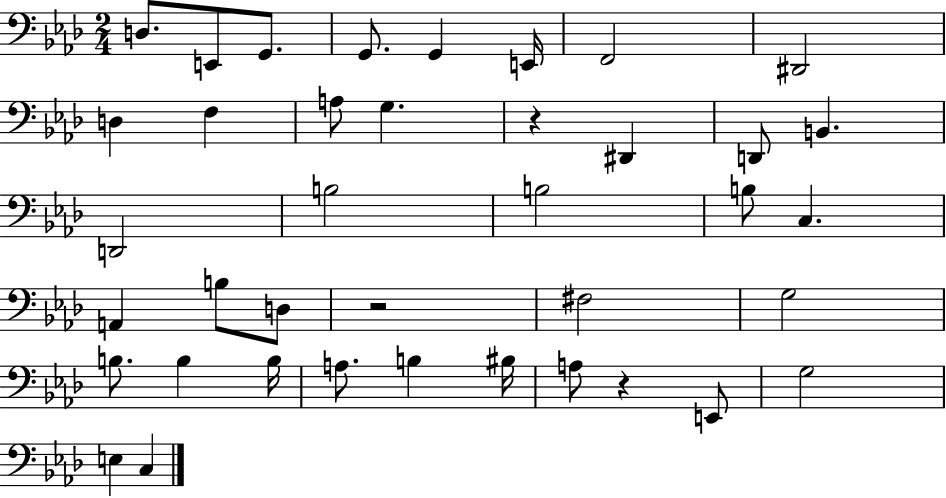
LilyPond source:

{
  \clef bass
  \numericTimeSignature
  \time 2/4
  \key aes \major
  d8. e,8 g,8. | g,8. g,4 e,16 | f,2 | dis,2 | \break d4 f4 | a8 g4. | r4 dis,4 | d,8 b,4. | \break d,2 | b2 | b2 | b8 c4. | \break a,4 b8 d8 | r2 | fis2 | g2 | \break b8. b4 b16 | a8. b4 bis16 | a8 r4 e,8 | g2 | \break e4 c4 | \bar "|."
}